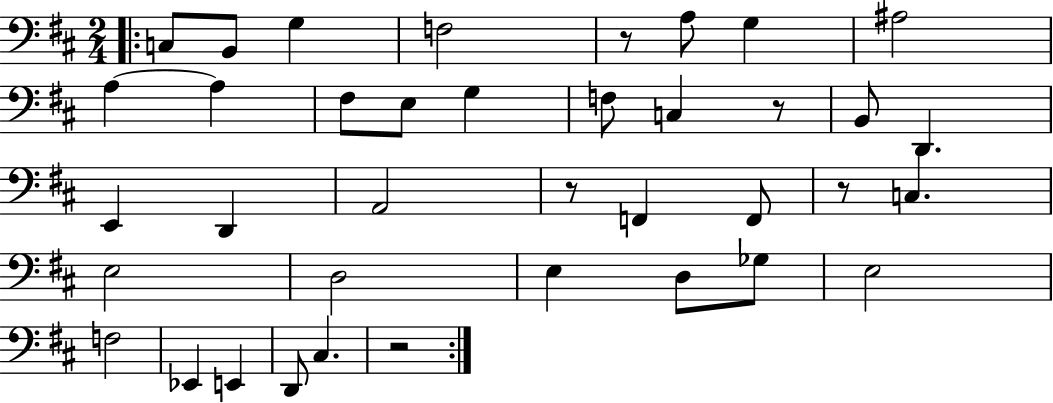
X:1
T:
M:2/4
L:1/8
K:D clef=bass
|: =C, B,, G,2 | =F,4 | z A, G,2 | ^A,4 |
A,2- A,2 | F, E, G,2 | =F, =C,2 z | B,, D,,3 |
E,,2 D,,2 | A,,4 | z =F,,2 =F,, | z =C,3 |
E,4 | D,4 | E,2 D, _G, | E,4 |
=F,4 | _E,,2 =E,,2 | D,, C,3 | z4 :|